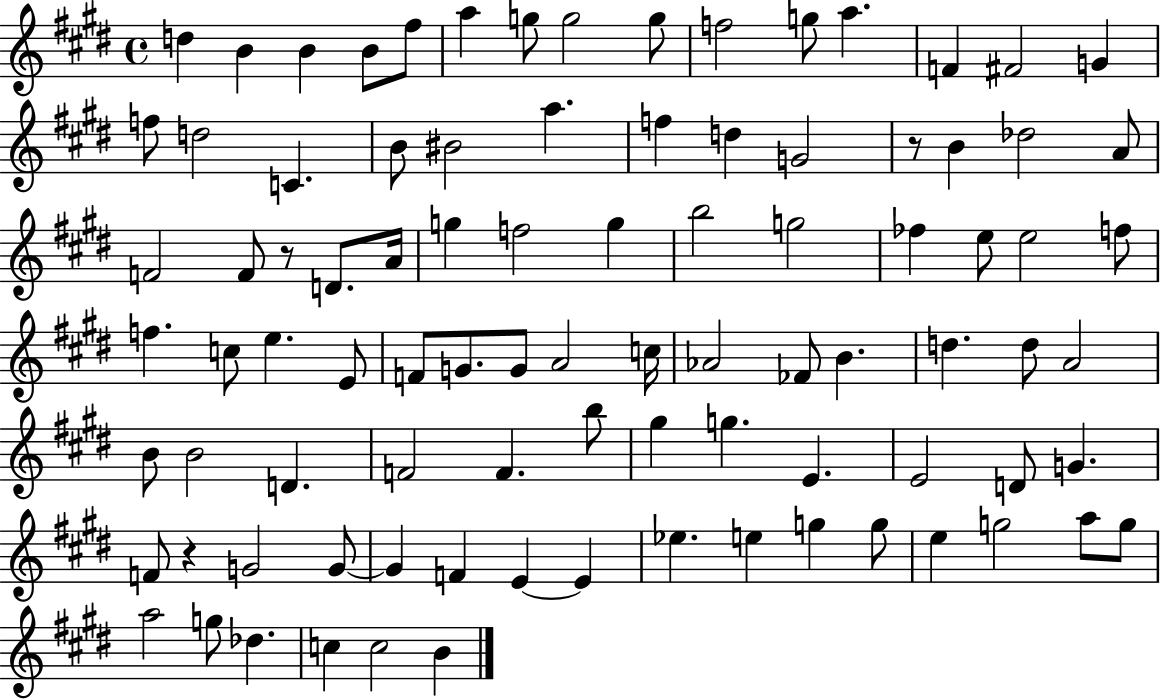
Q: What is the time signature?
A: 4/4